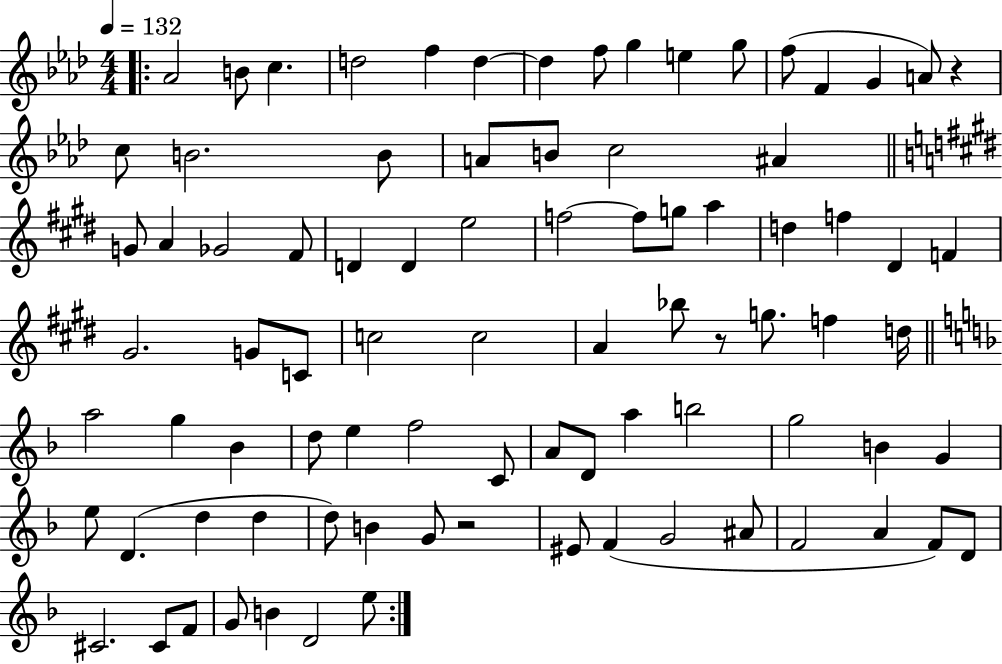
Ab4/h B4/e C5/q. D5/h F5/q D5/q D5/q F5/e G5/q E5/q G5/e F5/e F4/q G4/q A4/e R/q C5/e B4/h. B4/e A4/e B4/e C5/h A#4/q G4/e A4/q Gb4/h F#4/e D4/q D4/q E5/h F5/h F5/e G5/e A5/q D5/q F5/q D#4/q F4/q G#4/h. G4/e C4/e C5/h C5/h A4/q Bb5/e R/e G5/e. F5/q D5/s A5/h G5/q Bb4/q D5/e E5/q F5/h C4/e A4/e D4/e A5/q B5/h G5/h B4/q G4/q E5/e D4/q. D5/q D5/q D5/e B4/q G4/e R/h E#4/e F4/q G4/h A#4/e F4/h A4/q F4/e D4/e C#4/h. C#4/e F4/e G4/e B4/q D4/h E5/e